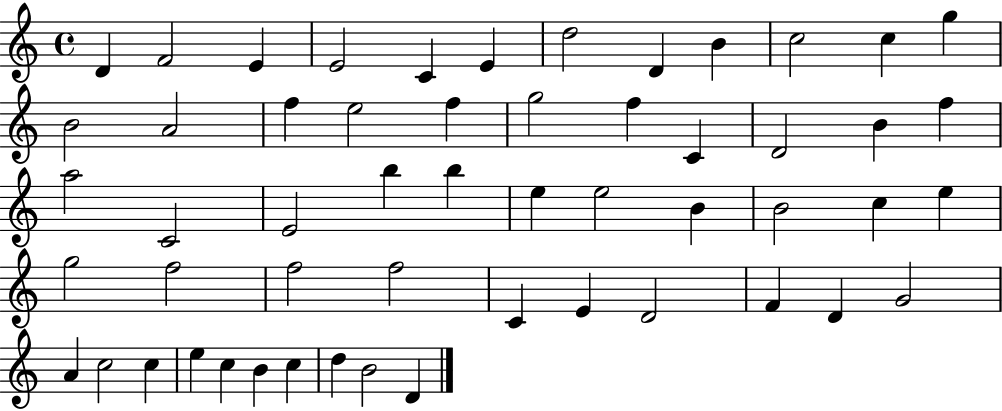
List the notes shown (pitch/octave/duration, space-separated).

D4/q F4/h E4/q E4/h C4/q E4/q D5/h D4/q B4/q C5/h C5/q G5/q B4/h A4/h F5/q E5/h F5/q G5/h F5/q C4/q D4/h B4/q F5/q A5/h C4/h E4/h B5/q B5/q E5/q E5/h B4/q B4/h C5/q E5/q G5/h F5/h F5/h F5/h C4/q E4/q D4/h F4/q D4/q G4/h A4/q C5/h C5/q E5/q C5/q B4/q C5/q D5/q B4/h D4/q